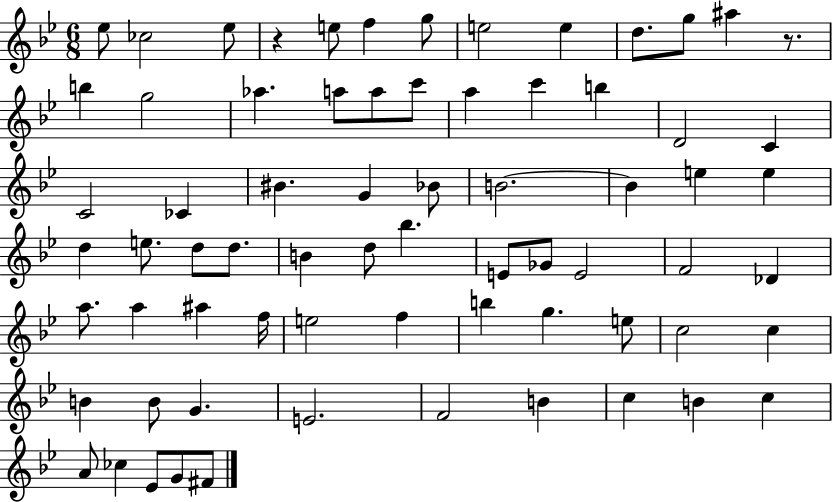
Eb5/e Cb5/h Eb5/e R/q E5/e F5/q G5/e E5/h E5/q D5/e. G5/e A#5/q R/e. B5/q G5/h Ab5/q. A5/e A5/e C6/e A5/q C6/q B5/q D4/h C4/q C4/h Cb4/q B#4/q. G4/q Bb4/e B4/h. B4/q E5/q E5/q D5/q E5/e. D5/e D5/e. B4/q D5/e Bb5/q. E4/e Gb4/e E4/h F4/h Db4/q A5/e. A5/q A#5/q F5/s E5/h F5/q B5/q G5/q. E5/e C5/h C5/q B4/q B4/e G4/q. E4/h. F4/h B4/q C5/q B4/q C5/q A4/e Cb5/q Eb4/e G4/e F#4/e